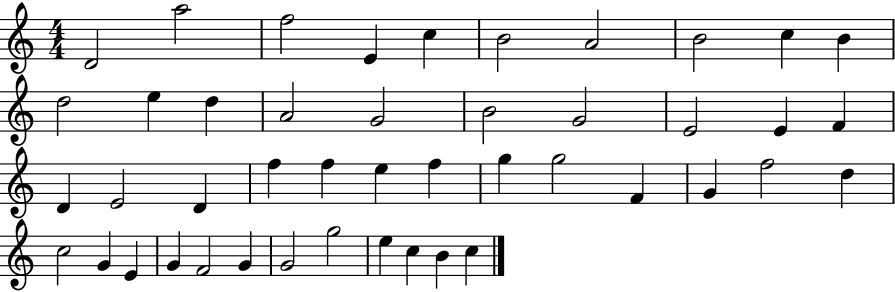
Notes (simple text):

D4/h A5/h F5/h E4/q C5/q B4/h A4/h B4/h C5/q B4/q D5/h E5/q D5/q A4/h G4/h B4/h G4/h E4/h E4/q F4/q D4/q E4/h D4/q F5/q F5/q E5/q F5/q G5/q G5/h F4/q G4/q F5/h D5/q C5/h G4/q E4/q G4/q F4/h G4/q G4/h G5/h E5/q C5/q B4/q C5/q